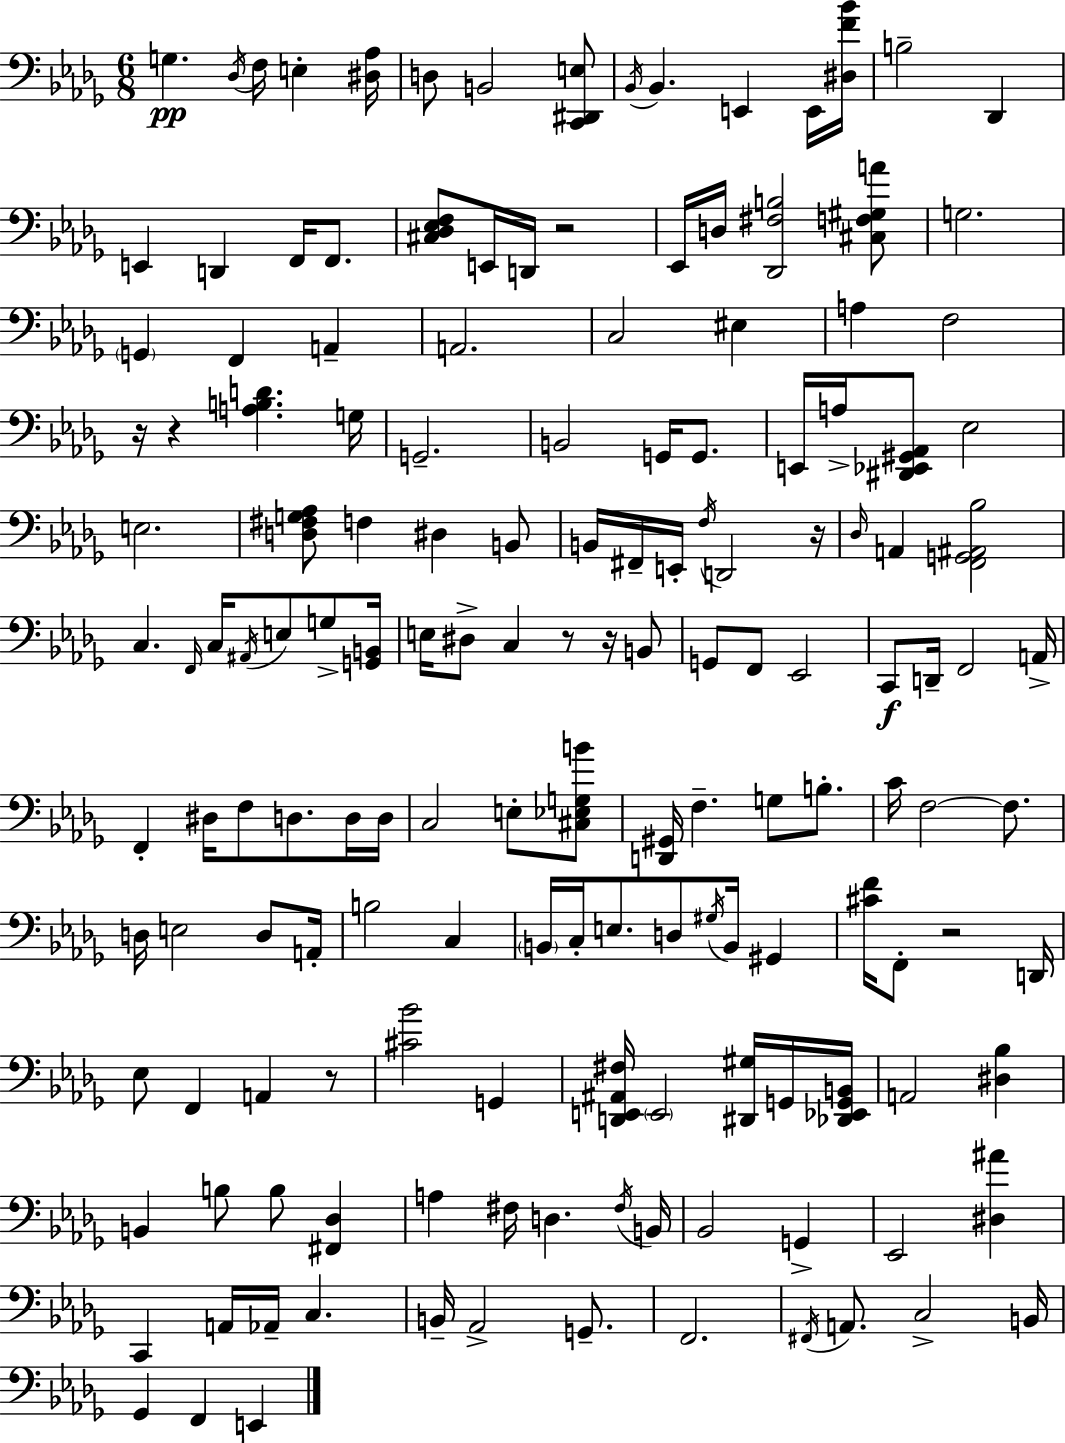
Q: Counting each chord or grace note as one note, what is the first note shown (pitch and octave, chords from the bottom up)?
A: G3